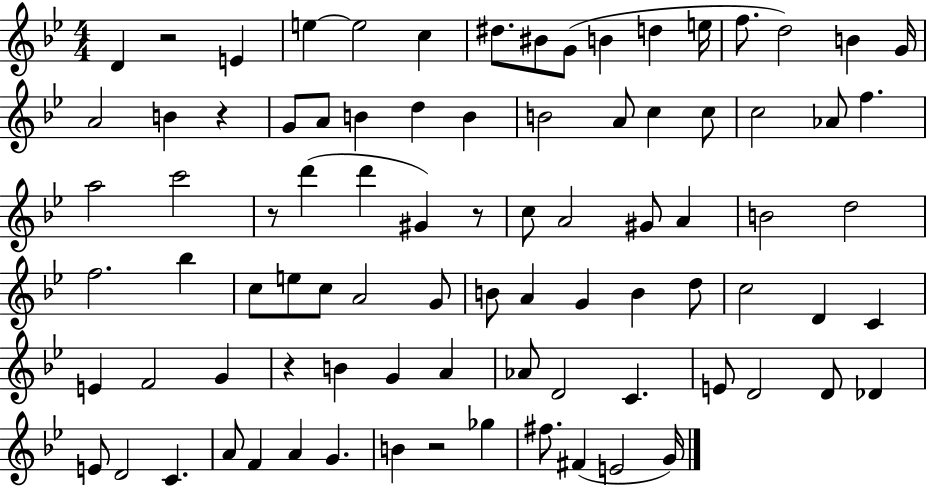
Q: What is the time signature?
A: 4/4